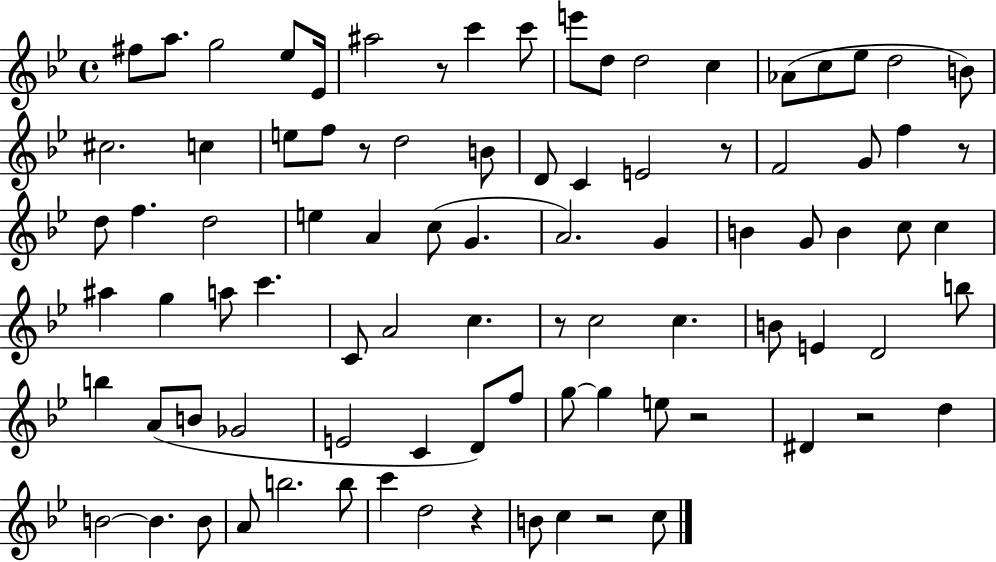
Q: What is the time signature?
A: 4/4